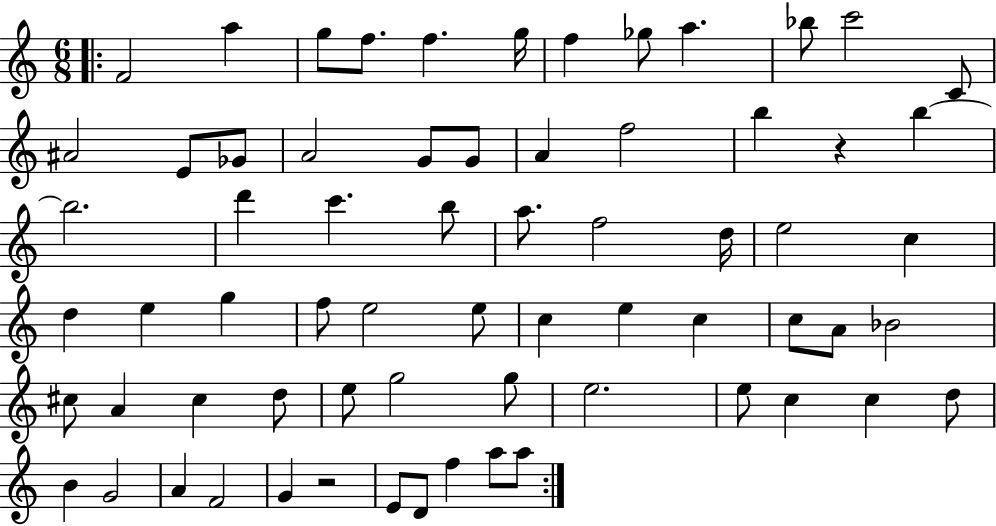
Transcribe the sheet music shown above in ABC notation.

X:1
T:
M:6/8
L:1/8
K:C
|: F4 a2 | g f3/2 f3 g/2 | f2 _g a3 | _b c'4 C |
^A4 E _G | A4 G G | A2 f4 | b2 z2 b2- |
b6 | d'2 c'3 b | a3/2 f4 d/2 | e4 c2 |
d2 e2 g2 | f e4 e | c2 e2 c2 | c A _B4 |
^c A2 ^c2 d | e g4 g | e6 | e c2 c2 d |
B2 G4 | A2 F4 | G2 z4 | E D f2 a a :|